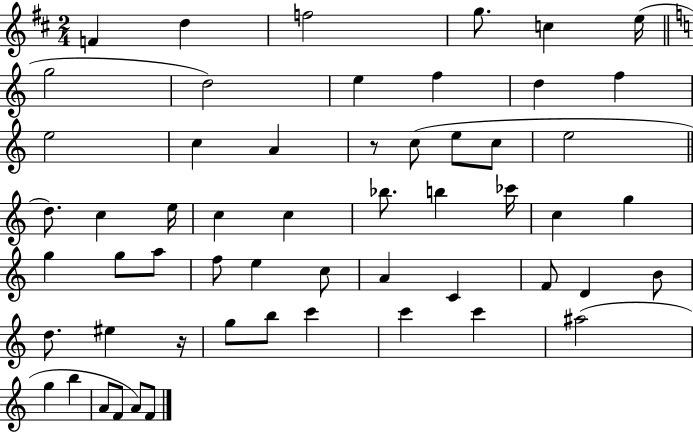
X:1
T:
M:2/4
L:1/8
K:D
=F2 d2 | =f4 | g3/2 =c2 (e/2 ||
K:C
g4 | d4) | e2 f2 | d2 f2 |
e4 | c2 A2 | z (c e c | e4 ||
K:C
d3/2) c2 e/2 | c2 c2 | _b3/2 =b2 _c'/2 | c2 g2 |
g2 g a | f e2 c | A2 C2 | F D2 B |
d3/2 ^e2 z/2 | g b c'2 | c'2 c'2 | (^a4 |
g2 b2 | A F A) F |]